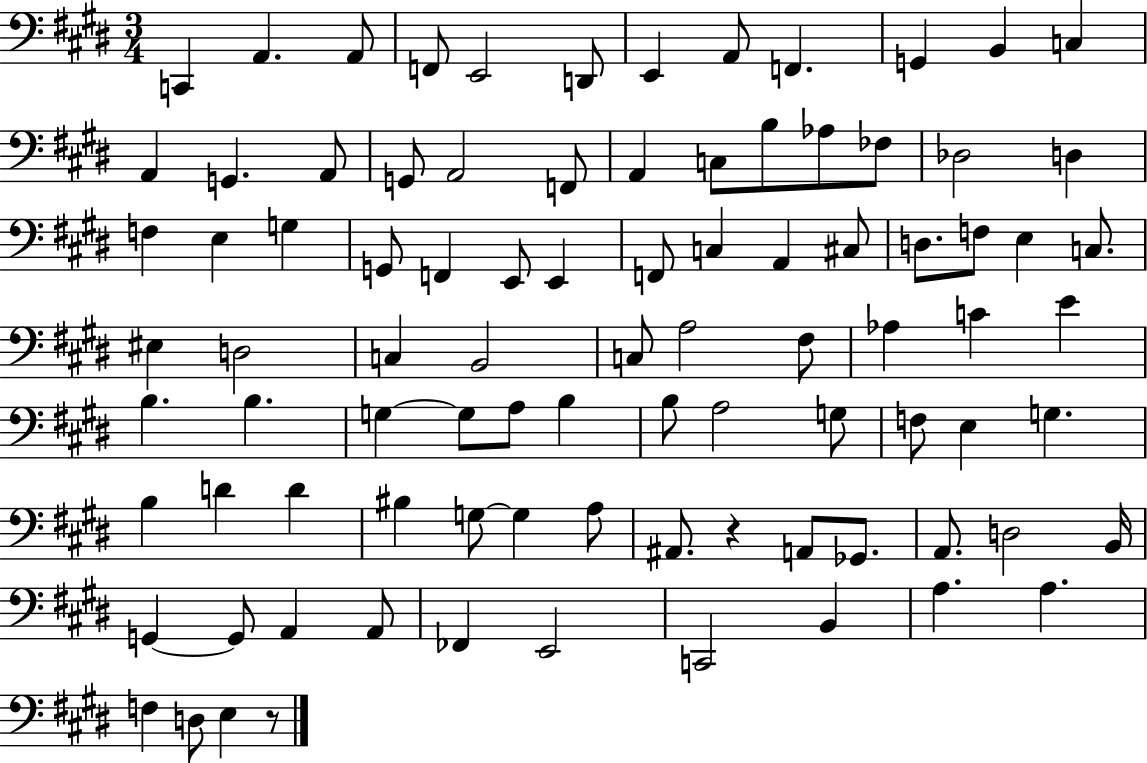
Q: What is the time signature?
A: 3/4